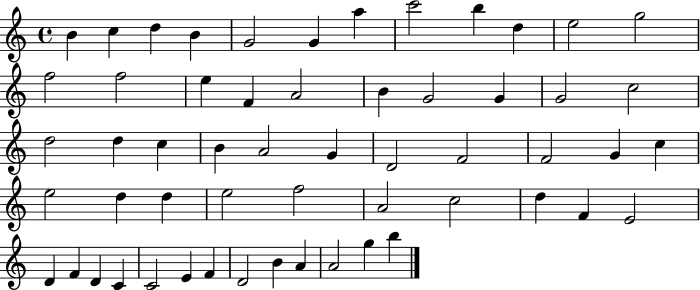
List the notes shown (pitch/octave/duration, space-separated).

B4/q C5/q D5/q B4/q G4/h G4/q A5/q C6/h B5/q D5/q E5/h G5/h F5/h F5/h E5/q F4/q A4/h B4/q G4/h G4/q G4/h C5/h D5/h D5/q C5/q B4/q A4/h G4/q D4/h F4/h F4/h G4/q C5/q E5/h D5/q D5/q E5/h F5/h A4/h C5/h D5/q F4/q E4/h D4/q F4/q D4/q C4/q C4/h E4/q F4/q D4/h B4/q A4/q A4/h G5/q B5/q